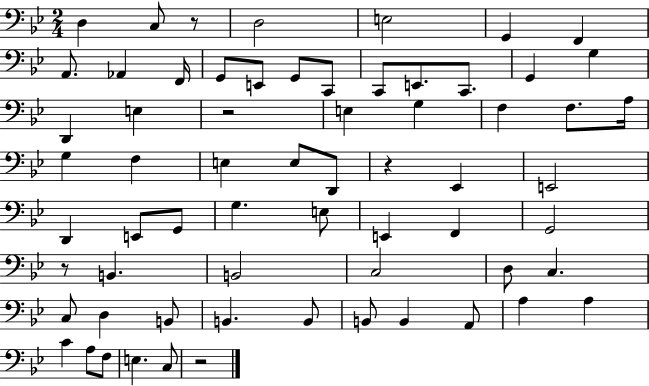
D3/q C3/e R/e D3/h E3/h G2/q F2/q A2/e. Ab2/q F2/s G2/e E2/e G2/e C2/e C2/e E2/e. C2/e. G2/q G3/q D2/q E3/q R/h E3/q G3/q F3/q F3/e. A3/s G3/q F3/q E3/q E3/e D2/e R/q Eb2/q E2/h D2/q E2/e G2/e G3/q. E3/e E2/q F2/q G2/h R/e B2/q. B2/h C3/h D3/e C3/q. C3/e D3/q B2/e B2/q. B2/e B2/e B2/q A2/e A3/q A3/q C4/q A3/e F3/e E3/q. C3/e R/h